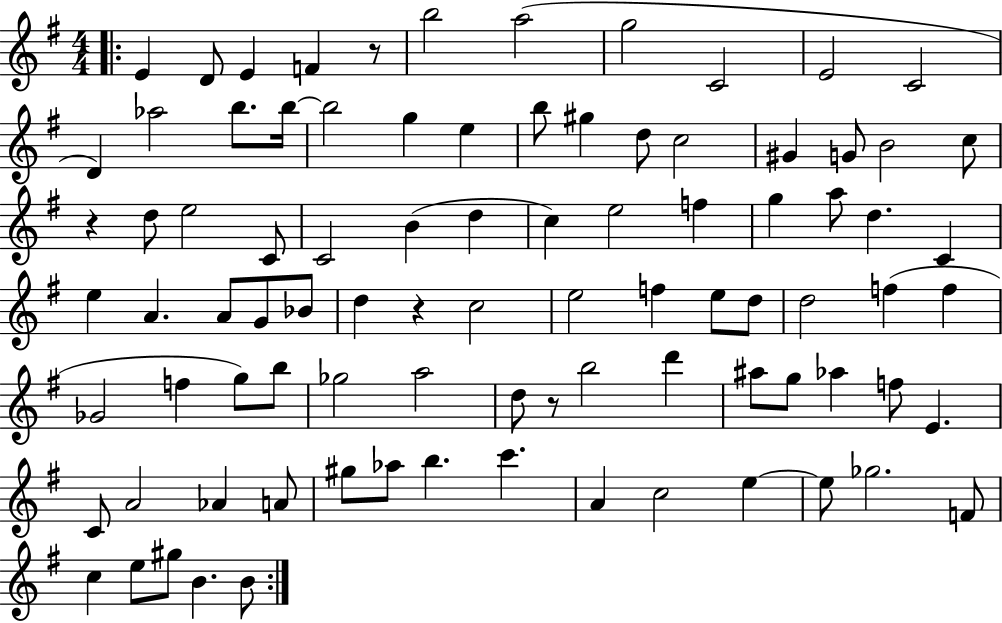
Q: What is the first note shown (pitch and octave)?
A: E4